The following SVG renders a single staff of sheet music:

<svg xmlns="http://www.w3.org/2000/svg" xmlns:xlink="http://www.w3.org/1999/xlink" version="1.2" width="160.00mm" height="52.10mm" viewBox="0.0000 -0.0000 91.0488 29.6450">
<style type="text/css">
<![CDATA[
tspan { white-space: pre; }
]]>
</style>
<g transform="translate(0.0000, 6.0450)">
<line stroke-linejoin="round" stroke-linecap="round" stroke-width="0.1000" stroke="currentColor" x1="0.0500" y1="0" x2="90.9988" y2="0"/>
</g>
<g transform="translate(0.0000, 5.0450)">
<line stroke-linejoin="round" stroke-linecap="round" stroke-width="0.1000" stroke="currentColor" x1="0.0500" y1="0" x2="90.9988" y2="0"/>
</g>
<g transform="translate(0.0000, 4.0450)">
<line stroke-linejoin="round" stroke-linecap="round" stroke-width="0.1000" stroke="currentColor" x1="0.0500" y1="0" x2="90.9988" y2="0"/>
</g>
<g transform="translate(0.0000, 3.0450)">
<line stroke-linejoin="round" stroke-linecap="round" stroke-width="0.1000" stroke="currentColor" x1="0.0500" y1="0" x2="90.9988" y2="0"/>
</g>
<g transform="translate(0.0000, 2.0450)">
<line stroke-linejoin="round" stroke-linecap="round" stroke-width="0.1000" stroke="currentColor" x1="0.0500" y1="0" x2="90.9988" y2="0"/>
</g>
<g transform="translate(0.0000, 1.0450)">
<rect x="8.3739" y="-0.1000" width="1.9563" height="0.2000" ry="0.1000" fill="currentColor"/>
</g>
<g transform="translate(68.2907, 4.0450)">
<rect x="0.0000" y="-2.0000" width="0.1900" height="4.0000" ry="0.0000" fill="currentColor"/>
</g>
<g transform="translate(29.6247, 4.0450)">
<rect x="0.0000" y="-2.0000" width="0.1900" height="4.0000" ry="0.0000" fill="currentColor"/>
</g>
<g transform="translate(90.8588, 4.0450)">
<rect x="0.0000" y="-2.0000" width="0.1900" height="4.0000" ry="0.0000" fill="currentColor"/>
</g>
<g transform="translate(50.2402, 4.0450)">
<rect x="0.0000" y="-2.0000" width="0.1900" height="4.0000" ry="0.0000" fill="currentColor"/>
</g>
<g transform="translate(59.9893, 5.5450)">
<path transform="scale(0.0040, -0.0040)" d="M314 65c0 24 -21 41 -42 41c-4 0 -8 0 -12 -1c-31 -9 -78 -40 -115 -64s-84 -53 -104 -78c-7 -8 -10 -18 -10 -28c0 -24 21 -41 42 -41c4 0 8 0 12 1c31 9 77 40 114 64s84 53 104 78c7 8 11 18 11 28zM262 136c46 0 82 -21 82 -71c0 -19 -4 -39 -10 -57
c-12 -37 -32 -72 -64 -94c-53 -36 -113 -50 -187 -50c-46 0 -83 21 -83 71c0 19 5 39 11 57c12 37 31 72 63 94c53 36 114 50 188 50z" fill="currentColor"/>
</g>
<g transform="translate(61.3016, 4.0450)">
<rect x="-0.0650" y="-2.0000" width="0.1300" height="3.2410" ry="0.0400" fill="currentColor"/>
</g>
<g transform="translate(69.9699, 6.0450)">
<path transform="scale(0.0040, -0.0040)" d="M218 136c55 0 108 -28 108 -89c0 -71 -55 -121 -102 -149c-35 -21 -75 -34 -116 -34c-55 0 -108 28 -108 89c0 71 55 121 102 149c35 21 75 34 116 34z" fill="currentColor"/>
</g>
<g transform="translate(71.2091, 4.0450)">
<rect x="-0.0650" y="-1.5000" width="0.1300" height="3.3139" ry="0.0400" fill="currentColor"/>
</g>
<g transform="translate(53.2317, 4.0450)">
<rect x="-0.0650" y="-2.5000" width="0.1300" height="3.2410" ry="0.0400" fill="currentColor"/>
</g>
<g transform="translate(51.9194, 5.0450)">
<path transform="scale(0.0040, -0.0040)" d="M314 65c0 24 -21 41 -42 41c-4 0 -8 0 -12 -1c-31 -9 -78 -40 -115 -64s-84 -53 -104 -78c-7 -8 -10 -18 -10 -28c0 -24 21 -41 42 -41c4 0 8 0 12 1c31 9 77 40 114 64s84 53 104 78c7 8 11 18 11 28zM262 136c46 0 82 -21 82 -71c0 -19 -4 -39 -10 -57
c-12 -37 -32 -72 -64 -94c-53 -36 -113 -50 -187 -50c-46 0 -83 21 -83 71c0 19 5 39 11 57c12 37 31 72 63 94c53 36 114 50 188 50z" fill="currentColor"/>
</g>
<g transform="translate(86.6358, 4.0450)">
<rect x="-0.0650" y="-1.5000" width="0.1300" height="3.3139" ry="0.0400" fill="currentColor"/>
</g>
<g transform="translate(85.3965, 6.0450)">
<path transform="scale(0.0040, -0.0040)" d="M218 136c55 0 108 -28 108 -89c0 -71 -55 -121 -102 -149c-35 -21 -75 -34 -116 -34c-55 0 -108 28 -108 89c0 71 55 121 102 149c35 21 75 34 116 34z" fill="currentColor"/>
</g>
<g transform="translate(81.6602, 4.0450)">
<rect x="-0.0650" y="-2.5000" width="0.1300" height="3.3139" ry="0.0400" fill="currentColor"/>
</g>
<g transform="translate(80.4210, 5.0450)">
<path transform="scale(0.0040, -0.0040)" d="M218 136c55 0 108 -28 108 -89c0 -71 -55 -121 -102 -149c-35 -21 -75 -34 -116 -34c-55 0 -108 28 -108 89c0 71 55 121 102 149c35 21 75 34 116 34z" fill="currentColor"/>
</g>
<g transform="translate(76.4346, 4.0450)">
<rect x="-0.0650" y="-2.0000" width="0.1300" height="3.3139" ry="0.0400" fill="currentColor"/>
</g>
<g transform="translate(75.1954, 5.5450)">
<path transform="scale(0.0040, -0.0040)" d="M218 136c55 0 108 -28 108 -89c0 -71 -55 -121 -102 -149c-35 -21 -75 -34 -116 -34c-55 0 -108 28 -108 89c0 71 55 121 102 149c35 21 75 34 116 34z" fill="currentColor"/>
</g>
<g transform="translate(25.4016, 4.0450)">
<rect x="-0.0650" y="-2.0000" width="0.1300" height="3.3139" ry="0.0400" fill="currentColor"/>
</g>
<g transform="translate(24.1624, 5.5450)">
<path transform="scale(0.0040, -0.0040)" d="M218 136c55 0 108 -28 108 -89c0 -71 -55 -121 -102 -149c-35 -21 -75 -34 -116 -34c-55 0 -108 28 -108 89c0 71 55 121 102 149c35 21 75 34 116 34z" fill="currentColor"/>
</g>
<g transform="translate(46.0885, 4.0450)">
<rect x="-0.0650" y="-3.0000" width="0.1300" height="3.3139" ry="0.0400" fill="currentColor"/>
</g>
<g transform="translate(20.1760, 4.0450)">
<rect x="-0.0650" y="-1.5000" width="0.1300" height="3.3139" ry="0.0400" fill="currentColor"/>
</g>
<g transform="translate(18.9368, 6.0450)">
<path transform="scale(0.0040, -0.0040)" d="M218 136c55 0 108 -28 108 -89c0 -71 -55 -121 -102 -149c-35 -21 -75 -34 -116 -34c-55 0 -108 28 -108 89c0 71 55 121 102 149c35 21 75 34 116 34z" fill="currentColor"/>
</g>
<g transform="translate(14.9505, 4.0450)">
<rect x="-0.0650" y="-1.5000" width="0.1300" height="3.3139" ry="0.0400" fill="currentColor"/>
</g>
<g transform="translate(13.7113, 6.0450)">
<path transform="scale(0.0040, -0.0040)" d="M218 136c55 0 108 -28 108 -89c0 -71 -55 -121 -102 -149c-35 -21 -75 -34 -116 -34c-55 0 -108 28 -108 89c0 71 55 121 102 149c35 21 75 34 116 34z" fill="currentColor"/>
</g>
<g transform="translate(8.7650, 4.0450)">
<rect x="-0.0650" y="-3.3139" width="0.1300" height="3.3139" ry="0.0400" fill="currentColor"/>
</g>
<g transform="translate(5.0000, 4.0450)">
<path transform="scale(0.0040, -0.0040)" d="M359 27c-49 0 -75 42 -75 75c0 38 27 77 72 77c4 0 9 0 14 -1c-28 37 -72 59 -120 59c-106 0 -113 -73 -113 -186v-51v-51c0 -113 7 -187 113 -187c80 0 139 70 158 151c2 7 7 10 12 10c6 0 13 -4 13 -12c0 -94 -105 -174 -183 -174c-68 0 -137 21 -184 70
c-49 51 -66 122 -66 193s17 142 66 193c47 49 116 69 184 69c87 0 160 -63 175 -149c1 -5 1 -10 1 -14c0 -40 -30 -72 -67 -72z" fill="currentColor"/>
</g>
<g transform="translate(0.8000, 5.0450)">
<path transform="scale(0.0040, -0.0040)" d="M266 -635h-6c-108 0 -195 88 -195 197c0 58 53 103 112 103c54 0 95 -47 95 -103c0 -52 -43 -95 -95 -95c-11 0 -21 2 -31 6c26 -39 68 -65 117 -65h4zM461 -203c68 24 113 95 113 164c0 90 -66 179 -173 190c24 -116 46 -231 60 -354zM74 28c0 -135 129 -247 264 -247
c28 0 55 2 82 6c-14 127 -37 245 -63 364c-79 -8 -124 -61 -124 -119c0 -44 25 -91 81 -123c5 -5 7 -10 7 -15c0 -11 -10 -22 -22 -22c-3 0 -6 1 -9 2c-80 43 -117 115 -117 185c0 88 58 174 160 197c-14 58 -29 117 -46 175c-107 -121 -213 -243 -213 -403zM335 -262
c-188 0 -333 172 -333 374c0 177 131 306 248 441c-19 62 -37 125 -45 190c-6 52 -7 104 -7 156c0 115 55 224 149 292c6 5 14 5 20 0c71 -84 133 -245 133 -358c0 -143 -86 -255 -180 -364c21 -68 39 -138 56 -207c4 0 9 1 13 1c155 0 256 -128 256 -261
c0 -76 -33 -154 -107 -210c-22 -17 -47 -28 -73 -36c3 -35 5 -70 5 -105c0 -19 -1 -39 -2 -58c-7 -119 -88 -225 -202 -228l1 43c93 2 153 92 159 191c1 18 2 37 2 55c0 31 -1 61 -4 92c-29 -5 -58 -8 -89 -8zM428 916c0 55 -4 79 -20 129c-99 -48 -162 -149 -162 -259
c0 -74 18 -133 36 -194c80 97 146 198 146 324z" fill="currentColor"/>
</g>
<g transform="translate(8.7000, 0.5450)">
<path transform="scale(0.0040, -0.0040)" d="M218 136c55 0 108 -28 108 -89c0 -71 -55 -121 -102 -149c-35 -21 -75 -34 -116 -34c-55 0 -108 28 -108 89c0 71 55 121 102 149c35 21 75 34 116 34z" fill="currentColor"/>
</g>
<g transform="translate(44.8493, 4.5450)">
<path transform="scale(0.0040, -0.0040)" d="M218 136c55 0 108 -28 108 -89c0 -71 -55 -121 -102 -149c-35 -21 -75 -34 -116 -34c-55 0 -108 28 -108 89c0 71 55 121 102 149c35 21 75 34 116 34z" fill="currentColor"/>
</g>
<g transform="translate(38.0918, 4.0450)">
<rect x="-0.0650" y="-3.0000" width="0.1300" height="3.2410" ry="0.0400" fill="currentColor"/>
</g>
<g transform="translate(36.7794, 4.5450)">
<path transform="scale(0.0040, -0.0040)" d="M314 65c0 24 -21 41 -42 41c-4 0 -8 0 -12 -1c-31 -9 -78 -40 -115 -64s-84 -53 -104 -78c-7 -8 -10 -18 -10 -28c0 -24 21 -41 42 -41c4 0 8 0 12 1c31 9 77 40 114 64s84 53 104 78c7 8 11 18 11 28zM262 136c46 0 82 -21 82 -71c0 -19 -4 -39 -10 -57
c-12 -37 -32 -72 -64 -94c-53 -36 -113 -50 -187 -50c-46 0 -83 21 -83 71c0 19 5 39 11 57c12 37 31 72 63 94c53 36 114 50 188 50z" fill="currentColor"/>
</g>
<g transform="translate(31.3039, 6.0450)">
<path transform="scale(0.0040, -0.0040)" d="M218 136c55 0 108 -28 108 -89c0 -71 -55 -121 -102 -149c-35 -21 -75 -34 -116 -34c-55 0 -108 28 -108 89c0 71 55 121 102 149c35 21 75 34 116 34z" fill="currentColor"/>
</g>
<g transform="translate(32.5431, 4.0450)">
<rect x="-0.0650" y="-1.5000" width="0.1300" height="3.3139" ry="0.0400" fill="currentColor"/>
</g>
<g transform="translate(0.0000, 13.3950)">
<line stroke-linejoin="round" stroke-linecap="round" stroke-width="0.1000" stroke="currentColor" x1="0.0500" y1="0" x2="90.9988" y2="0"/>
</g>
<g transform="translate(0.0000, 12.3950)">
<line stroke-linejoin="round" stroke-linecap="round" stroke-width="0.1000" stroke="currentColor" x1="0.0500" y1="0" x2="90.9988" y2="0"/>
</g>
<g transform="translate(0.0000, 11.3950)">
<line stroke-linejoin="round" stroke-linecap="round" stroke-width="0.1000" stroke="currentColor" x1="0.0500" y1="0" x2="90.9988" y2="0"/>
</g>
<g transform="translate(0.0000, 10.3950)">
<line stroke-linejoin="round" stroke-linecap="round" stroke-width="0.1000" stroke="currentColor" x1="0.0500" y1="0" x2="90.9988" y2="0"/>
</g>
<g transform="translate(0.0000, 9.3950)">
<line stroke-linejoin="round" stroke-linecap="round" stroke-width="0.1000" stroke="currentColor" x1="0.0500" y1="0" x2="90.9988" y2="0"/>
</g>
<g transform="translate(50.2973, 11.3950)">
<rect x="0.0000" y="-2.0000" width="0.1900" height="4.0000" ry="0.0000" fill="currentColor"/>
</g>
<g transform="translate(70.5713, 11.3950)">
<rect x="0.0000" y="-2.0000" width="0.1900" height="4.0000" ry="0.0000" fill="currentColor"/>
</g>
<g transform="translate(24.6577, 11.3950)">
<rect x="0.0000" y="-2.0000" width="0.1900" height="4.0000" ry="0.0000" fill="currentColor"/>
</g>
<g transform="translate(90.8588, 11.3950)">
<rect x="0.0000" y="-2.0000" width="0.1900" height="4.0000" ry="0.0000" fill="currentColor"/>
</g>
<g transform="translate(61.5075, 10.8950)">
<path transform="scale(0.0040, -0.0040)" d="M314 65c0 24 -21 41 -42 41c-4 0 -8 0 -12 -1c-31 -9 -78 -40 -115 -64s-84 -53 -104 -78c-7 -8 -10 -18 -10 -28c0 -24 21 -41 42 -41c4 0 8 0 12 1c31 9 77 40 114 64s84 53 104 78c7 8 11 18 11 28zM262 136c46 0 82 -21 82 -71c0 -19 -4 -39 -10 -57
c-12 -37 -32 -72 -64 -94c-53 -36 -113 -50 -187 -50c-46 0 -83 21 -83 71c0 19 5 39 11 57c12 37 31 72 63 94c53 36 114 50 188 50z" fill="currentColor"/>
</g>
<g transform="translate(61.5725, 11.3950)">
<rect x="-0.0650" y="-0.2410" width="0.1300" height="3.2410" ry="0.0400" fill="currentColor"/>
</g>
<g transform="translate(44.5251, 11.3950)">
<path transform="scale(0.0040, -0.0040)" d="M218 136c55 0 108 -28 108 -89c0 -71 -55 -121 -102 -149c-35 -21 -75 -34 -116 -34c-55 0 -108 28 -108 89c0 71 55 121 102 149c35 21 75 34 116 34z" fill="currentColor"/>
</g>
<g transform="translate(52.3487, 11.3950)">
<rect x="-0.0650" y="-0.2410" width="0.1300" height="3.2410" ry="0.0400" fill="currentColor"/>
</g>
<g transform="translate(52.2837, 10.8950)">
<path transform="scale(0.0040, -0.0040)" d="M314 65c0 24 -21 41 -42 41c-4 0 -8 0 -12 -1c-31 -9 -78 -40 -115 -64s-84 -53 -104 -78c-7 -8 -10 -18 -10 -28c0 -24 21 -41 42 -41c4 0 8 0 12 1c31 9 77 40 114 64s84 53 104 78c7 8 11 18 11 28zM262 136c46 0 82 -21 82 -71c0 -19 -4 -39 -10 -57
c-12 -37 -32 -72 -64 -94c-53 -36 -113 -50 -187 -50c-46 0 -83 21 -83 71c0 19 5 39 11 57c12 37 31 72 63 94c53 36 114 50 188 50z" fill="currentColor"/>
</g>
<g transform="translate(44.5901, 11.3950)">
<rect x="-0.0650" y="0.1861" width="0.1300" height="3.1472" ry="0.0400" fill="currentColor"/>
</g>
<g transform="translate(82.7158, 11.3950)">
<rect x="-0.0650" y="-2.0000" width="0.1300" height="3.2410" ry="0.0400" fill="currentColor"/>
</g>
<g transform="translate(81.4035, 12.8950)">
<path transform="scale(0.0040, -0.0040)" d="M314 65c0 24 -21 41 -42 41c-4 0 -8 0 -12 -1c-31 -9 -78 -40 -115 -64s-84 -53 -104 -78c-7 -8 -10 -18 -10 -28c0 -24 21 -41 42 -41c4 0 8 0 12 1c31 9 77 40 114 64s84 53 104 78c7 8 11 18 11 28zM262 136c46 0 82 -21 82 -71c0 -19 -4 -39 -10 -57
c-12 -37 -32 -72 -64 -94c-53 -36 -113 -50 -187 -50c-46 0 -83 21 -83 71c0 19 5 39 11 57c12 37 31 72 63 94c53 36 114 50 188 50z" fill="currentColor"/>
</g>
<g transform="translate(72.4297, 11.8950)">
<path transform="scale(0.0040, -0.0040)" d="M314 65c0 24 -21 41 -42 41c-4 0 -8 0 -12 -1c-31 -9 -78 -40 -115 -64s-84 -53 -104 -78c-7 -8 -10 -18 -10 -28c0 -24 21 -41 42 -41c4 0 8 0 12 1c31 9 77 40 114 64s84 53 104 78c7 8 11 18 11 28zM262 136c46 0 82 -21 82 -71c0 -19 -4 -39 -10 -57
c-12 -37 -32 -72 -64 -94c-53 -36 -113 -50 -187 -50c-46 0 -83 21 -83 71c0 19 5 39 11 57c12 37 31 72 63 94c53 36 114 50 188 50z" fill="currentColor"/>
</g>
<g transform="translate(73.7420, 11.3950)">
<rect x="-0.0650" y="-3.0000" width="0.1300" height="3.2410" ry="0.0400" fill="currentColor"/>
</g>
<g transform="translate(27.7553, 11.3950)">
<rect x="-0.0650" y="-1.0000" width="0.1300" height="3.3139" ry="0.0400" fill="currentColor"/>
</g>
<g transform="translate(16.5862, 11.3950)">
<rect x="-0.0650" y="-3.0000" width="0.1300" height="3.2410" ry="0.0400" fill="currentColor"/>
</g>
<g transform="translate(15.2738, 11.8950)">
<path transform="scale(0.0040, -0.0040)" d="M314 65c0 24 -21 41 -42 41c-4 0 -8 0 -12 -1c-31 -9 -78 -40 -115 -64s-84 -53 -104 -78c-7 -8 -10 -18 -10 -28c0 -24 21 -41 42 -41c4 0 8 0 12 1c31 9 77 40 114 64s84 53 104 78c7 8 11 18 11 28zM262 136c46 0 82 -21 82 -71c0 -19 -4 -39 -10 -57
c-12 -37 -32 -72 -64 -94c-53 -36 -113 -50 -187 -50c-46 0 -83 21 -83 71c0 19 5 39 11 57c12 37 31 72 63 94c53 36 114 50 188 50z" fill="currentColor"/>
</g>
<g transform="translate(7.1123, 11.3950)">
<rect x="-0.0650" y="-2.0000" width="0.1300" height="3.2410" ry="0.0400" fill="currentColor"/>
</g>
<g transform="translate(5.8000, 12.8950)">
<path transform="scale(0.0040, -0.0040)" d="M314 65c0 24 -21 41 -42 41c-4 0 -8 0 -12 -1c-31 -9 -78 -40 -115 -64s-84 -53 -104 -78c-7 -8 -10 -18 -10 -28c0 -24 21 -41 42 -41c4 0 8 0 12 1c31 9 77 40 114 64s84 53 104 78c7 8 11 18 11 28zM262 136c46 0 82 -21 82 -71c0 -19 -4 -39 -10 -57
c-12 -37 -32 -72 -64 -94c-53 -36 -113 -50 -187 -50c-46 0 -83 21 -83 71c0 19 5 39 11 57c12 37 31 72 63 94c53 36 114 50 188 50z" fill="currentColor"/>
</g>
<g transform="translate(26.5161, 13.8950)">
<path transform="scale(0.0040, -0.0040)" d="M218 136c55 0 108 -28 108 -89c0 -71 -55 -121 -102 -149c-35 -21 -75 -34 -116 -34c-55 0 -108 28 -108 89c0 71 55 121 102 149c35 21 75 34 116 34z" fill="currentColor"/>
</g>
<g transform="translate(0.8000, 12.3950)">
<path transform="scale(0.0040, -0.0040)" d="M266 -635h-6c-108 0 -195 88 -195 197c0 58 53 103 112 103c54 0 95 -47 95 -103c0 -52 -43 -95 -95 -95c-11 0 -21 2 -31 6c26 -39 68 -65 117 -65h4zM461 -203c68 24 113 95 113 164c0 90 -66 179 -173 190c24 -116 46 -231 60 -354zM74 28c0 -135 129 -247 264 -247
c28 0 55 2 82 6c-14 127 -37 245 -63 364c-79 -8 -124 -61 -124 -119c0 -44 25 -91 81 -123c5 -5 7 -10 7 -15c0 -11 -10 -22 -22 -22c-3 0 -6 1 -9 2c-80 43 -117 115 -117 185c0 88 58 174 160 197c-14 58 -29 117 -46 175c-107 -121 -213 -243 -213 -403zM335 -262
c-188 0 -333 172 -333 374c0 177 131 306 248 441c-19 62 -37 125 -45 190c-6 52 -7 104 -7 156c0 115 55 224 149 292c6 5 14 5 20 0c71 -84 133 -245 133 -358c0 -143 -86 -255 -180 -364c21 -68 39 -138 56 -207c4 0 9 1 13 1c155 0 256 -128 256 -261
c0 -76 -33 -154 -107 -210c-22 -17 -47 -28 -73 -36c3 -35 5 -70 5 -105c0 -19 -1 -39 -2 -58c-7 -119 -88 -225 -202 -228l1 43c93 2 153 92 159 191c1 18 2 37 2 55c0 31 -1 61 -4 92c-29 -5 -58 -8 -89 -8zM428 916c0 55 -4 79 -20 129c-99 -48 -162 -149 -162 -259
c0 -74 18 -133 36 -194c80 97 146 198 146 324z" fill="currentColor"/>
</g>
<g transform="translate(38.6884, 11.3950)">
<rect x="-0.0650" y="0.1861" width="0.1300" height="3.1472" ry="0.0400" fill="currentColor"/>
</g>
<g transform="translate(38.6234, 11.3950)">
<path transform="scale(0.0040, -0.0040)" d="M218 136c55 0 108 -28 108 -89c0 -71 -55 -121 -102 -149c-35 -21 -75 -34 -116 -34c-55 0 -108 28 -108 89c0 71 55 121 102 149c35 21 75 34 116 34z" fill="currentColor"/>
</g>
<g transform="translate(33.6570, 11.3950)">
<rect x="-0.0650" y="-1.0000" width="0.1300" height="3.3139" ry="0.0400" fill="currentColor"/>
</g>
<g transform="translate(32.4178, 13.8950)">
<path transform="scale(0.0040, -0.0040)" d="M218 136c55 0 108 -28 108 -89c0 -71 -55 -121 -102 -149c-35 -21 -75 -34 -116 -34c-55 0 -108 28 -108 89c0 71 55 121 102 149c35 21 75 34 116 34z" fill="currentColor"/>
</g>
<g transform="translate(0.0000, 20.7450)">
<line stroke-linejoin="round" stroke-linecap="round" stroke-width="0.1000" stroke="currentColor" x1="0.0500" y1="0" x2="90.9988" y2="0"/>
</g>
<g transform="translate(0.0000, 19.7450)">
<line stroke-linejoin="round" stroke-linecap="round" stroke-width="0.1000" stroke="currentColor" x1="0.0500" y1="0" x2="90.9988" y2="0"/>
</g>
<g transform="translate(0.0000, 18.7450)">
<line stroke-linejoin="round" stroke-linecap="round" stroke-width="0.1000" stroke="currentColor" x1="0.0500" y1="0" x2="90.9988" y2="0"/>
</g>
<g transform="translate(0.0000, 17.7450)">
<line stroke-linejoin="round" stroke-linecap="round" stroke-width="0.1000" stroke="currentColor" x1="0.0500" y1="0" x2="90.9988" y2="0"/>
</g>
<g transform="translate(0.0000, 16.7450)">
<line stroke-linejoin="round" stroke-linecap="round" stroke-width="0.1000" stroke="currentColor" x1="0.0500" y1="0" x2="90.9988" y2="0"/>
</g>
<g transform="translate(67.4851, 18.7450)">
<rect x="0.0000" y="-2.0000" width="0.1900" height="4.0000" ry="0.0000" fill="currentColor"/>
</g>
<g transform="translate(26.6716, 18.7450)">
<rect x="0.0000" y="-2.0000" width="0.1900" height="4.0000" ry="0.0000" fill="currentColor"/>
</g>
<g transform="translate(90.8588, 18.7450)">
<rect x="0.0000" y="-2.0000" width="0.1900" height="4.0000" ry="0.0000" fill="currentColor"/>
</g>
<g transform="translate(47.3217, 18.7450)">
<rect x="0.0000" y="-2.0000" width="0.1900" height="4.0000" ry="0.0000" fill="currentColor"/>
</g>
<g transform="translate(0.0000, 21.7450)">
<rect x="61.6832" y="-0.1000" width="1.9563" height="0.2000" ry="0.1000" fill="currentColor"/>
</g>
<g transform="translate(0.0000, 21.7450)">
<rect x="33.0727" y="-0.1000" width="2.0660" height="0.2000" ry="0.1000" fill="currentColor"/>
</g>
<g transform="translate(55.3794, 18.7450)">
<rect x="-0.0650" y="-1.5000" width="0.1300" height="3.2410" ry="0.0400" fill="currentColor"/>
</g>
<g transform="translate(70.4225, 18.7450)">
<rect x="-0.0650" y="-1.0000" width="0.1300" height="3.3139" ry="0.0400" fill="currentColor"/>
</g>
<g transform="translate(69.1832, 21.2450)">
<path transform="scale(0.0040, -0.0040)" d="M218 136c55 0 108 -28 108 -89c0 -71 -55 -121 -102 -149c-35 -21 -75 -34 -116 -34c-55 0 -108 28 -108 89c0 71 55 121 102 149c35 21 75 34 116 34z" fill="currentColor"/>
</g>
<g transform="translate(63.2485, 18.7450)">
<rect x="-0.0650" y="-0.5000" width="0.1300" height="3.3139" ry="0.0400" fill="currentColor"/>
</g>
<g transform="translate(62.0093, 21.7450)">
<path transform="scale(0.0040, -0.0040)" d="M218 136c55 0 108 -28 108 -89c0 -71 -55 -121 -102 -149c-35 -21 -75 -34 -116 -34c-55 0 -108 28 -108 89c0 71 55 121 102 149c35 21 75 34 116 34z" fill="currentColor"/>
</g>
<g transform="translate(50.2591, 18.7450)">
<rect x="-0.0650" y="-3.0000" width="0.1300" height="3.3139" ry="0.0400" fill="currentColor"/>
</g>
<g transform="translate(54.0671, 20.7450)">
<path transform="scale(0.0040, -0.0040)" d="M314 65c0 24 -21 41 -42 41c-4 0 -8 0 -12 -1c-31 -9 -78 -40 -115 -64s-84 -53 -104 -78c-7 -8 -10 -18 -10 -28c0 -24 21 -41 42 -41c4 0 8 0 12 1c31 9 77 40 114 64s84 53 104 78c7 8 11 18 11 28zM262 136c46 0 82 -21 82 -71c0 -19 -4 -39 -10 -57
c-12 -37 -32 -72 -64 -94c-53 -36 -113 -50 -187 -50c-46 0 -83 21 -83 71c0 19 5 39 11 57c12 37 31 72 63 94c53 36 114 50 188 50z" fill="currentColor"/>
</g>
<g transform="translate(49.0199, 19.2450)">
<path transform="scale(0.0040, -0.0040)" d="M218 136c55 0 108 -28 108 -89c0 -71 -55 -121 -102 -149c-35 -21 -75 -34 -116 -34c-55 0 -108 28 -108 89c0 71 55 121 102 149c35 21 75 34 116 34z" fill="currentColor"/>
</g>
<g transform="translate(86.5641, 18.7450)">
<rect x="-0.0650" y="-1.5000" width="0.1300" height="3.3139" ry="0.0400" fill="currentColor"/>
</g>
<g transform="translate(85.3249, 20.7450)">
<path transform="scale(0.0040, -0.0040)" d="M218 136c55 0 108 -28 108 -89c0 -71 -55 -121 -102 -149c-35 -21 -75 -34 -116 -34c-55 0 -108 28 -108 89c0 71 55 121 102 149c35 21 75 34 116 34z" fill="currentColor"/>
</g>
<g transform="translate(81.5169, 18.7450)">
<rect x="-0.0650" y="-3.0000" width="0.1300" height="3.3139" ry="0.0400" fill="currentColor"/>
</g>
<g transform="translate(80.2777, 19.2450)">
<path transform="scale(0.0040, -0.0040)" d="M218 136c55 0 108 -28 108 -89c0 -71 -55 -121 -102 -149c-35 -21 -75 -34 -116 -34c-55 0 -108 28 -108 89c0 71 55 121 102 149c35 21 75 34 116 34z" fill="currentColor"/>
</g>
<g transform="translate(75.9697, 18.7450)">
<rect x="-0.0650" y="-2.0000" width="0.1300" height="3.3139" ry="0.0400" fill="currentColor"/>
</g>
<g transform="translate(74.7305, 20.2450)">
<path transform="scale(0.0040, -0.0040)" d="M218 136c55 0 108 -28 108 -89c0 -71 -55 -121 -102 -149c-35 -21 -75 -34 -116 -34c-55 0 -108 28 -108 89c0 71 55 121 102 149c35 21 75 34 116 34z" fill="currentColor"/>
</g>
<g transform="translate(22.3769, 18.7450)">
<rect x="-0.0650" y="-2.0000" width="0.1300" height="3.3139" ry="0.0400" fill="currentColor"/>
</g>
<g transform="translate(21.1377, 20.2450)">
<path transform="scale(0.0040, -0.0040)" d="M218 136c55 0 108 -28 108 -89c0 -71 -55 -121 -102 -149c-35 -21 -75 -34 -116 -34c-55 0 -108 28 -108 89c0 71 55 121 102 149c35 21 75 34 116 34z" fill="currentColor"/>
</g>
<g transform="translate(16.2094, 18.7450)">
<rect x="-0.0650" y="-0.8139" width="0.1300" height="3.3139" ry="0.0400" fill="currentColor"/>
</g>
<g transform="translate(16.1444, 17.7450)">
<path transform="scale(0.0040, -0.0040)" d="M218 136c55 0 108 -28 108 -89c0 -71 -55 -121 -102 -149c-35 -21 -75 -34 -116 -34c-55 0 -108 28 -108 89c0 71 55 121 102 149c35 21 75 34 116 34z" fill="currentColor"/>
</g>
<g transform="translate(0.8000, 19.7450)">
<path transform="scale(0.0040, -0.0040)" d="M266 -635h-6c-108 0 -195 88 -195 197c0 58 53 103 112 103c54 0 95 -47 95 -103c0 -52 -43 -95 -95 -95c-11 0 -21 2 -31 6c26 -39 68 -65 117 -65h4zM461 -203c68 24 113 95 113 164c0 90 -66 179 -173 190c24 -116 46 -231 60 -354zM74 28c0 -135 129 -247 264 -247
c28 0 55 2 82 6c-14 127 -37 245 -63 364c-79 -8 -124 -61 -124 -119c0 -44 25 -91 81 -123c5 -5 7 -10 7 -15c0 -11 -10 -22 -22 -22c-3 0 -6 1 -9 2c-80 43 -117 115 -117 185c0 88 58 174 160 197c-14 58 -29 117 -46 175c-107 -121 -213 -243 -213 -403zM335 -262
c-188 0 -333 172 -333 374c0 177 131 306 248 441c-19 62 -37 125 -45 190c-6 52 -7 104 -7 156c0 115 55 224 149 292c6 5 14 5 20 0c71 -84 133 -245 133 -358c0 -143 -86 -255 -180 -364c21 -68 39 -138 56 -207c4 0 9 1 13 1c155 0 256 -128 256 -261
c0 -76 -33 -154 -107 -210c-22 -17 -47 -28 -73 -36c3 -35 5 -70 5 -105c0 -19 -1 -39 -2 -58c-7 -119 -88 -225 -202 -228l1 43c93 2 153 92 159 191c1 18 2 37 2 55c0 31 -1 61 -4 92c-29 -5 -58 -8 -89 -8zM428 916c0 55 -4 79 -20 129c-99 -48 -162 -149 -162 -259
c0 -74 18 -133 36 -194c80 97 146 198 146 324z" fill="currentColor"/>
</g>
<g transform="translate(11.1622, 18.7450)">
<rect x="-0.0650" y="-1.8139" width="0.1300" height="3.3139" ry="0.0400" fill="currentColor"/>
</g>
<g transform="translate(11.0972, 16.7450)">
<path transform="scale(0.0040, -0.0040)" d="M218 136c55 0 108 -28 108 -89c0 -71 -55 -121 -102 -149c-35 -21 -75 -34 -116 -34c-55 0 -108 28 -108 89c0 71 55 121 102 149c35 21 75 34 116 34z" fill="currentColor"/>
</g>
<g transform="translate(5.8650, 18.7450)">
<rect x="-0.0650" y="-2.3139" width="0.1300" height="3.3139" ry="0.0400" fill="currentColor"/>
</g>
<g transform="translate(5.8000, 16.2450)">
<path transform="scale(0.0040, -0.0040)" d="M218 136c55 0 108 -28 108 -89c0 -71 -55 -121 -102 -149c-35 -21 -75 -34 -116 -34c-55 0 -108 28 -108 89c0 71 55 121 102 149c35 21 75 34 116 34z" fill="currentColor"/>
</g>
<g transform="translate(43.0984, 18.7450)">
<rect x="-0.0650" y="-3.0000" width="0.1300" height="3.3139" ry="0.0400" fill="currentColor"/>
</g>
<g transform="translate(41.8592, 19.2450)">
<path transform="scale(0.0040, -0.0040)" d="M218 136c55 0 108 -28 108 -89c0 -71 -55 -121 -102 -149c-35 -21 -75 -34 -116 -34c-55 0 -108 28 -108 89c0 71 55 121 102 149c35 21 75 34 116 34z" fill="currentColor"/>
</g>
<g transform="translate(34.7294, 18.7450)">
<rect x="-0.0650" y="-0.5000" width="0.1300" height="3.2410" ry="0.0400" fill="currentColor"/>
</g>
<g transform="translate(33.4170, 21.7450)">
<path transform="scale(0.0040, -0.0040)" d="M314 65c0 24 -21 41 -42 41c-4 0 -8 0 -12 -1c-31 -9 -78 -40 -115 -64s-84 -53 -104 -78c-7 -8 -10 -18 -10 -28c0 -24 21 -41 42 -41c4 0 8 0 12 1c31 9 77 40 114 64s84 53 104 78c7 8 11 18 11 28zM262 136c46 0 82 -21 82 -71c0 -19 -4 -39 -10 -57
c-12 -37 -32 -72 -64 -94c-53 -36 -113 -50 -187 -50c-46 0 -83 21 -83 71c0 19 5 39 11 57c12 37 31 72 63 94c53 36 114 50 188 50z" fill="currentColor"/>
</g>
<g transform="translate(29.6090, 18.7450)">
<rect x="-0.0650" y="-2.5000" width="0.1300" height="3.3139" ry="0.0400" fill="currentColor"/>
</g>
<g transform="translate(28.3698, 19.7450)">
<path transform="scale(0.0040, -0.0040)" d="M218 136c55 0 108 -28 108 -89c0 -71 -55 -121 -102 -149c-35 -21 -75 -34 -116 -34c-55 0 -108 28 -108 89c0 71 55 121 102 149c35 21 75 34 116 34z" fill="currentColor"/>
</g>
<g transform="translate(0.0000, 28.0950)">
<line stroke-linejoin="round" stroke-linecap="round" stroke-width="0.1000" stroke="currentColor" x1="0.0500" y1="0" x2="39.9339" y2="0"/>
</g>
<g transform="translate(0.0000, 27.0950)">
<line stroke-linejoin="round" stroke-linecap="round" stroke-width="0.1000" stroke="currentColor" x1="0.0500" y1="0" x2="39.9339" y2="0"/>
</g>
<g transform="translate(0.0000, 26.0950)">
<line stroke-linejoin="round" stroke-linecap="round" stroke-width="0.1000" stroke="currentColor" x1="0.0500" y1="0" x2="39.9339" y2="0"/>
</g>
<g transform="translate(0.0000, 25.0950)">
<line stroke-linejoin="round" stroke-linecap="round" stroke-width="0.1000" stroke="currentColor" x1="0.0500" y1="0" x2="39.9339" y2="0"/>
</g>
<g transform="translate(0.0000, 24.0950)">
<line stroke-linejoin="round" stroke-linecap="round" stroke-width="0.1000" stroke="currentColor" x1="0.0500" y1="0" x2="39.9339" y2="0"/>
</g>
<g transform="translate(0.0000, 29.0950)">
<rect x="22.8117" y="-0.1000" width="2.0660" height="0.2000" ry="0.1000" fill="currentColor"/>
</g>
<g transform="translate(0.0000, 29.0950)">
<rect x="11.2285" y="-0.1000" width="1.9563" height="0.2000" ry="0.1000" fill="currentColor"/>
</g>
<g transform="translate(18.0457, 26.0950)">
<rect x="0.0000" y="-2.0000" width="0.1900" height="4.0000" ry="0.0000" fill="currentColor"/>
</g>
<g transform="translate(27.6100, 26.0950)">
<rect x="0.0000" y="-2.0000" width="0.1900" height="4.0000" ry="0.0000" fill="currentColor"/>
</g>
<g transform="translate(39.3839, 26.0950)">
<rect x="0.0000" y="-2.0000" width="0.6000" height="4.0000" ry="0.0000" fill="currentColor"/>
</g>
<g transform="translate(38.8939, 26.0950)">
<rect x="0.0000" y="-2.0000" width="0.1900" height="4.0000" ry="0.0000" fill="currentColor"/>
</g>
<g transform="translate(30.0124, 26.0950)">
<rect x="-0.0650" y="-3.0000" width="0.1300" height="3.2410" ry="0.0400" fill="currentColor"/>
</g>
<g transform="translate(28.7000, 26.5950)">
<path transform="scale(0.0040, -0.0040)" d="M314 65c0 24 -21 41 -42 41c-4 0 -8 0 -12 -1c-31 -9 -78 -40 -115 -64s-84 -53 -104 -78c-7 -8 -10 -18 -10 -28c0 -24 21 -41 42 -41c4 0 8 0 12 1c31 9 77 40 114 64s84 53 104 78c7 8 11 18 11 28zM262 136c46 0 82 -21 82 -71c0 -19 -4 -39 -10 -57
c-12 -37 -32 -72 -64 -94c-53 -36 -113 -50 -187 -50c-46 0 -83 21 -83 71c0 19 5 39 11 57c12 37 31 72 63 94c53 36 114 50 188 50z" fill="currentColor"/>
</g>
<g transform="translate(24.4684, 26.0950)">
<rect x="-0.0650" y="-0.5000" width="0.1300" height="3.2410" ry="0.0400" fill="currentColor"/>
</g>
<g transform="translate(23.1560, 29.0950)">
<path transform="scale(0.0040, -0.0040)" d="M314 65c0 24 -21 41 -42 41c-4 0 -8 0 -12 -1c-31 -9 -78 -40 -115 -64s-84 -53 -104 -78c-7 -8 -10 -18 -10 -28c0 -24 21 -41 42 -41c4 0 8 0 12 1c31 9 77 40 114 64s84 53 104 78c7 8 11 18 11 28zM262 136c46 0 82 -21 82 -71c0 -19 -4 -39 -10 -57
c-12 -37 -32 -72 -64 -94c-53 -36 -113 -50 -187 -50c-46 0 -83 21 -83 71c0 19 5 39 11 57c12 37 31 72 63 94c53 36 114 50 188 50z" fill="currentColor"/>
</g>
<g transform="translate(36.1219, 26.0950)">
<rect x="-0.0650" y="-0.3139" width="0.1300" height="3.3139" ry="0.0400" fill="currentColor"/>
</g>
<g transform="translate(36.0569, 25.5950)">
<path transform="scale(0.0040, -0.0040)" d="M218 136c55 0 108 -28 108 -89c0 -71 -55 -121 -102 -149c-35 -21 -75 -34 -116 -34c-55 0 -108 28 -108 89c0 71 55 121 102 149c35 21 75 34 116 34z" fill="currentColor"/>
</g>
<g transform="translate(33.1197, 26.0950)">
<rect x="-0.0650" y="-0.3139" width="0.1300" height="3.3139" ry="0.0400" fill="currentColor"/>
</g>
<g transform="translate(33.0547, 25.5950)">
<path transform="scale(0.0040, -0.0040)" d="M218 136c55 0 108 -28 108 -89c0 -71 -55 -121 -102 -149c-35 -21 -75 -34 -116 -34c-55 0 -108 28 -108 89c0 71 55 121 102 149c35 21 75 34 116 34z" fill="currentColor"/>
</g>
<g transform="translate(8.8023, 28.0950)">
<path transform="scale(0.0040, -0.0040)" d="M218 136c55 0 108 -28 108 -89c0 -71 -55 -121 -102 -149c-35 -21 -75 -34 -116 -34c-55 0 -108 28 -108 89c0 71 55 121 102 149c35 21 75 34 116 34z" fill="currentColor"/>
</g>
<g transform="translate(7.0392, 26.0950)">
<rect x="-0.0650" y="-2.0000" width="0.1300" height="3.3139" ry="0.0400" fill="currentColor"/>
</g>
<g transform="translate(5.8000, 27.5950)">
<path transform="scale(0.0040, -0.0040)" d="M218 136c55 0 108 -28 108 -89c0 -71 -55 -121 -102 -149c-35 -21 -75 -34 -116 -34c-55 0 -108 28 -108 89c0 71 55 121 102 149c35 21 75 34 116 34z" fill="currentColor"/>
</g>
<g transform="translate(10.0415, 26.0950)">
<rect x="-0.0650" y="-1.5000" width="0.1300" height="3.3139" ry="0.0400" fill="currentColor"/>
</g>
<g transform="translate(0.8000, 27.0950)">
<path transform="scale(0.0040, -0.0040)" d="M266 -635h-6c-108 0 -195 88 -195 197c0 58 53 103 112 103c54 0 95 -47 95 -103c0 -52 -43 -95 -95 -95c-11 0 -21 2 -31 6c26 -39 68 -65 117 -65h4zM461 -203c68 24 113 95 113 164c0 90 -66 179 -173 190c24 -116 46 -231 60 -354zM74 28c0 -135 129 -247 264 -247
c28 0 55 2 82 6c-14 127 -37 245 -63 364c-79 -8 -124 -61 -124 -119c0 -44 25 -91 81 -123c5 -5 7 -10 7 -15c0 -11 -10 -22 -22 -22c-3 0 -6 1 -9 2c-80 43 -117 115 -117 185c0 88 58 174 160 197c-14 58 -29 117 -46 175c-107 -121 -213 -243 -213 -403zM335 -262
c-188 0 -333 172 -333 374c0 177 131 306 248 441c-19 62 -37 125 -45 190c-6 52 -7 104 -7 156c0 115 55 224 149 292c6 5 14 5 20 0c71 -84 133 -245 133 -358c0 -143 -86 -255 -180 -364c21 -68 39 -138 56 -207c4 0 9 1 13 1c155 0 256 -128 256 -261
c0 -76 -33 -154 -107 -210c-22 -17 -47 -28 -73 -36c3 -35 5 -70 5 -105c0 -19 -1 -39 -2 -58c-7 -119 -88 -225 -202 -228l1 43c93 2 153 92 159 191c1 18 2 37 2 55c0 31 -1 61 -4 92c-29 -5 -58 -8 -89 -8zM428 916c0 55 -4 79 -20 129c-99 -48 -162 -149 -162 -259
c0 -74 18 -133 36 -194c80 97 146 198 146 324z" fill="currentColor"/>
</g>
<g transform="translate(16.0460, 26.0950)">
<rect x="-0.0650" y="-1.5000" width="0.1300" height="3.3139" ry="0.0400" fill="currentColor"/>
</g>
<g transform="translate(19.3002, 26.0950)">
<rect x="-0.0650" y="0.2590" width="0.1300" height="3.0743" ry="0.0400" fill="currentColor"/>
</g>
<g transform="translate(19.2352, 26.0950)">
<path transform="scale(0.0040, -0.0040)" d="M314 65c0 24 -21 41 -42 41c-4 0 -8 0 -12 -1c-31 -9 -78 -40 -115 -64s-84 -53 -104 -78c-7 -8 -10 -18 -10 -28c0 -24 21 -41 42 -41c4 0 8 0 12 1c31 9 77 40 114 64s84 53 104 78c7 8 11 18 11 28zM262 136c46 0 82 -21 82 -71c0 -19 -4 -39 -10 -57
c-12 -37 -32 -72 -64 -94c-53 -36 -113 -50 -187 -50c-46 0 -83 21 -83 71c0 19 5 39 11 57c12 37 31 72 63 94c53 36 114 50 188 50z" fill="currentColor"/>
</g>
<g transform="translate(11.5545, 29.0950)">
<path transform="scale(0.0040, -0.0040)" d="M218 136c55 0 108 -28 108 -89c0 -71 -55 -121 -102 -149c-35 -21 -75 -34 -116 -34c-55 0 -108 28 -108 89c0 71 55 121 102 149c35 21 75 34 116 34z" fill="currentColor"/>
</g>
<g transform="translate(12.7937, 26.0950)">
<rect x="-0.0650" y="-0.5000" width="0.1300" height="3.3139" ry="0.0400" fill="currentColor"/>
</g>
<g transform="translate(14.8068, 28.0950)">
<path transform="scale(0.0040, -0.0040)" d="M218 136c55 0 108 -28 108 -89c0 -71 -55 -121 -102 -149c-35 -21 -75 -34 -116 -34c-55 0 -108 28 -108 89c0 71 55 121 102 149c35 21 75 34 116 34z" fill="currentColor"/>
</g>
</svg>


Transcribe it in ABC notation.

X:1
T:
M:C
L:1/8
K:C
b2 E2 E2 F2 | E2 A4 A2 | G4 F4 | E2 F2 G2 E2 |
F4 A4 | D2 D2 B2 B2 | c4 c4 | A4 F4 |
g2 f2 d2 F2 | G2 C4 A2 | A2 E4 C2 | D2 F2 A2 E2 |
F2 E2 C2 E2 | B4 C4 | A4 c2 c2 |]